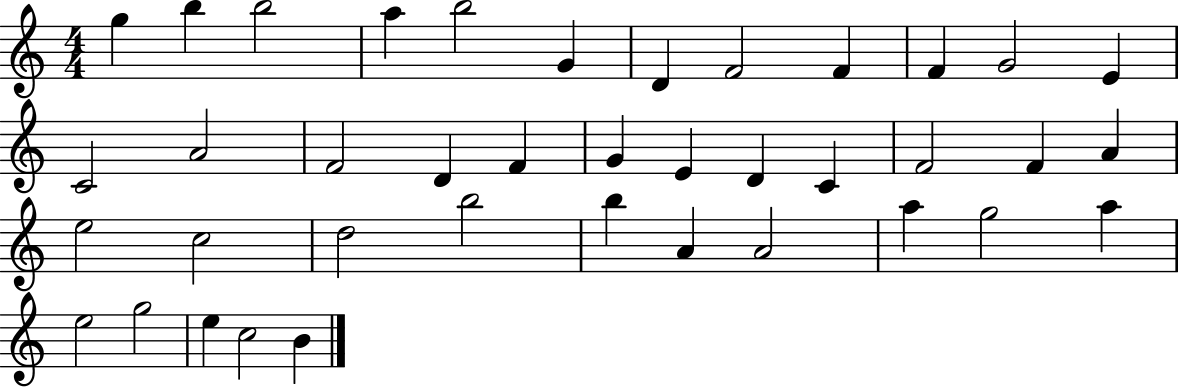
G5/q B5/q B5/h A5/q B5/h G4/q D4/q F4/h F4/q F4/q G4/h E4/q C4/h A4/h F4/h D4/q F4/q G4/q E4/q D4/q C4/q F4/h F4/q A4/q E5/h C5/h D5/h B5/h B5/q A4/q A4/h A5/q G5/h A5/q E5/h G5/h E5/q C5/h B4/q